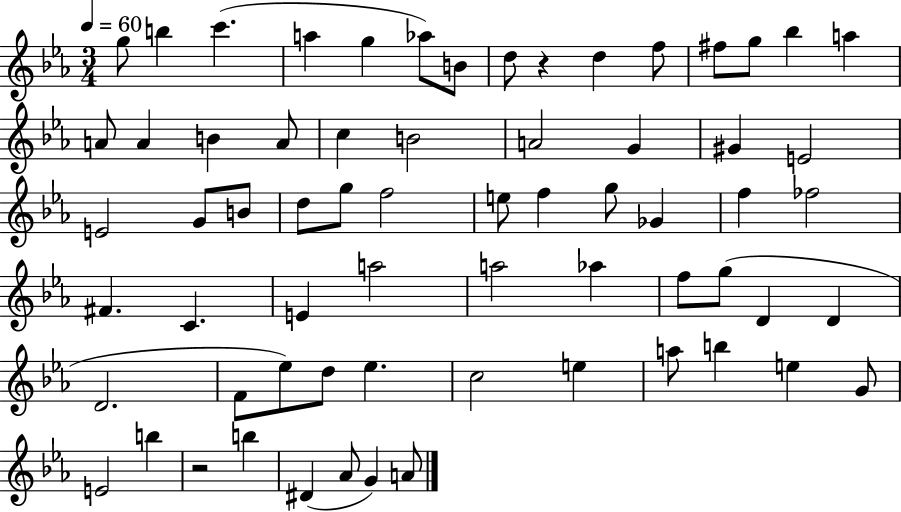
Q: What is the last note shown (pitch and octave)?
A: A4